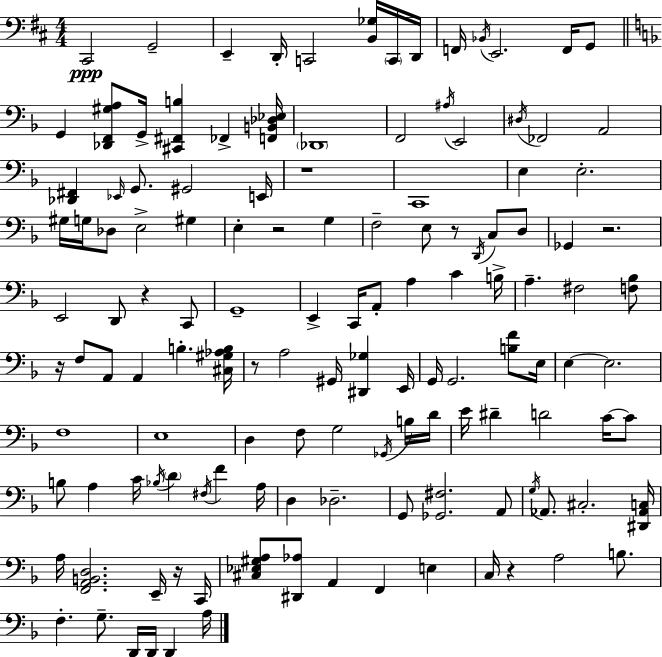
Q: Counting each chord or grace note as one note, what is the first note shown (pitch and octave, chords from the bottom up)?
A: C#2